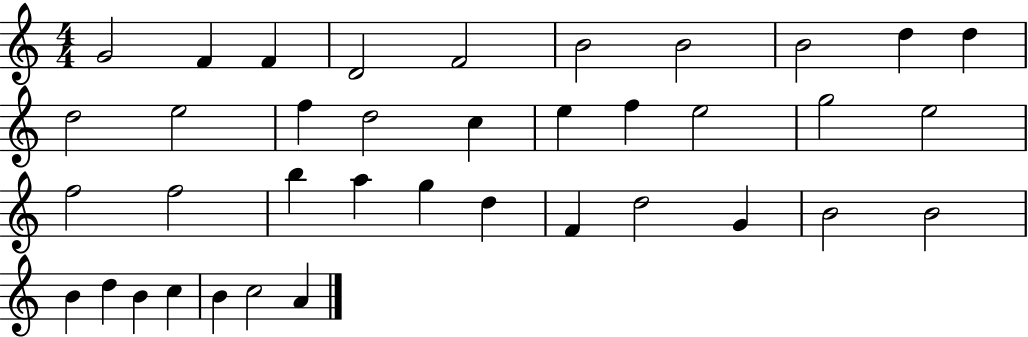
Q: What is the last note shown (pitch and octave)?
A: A4